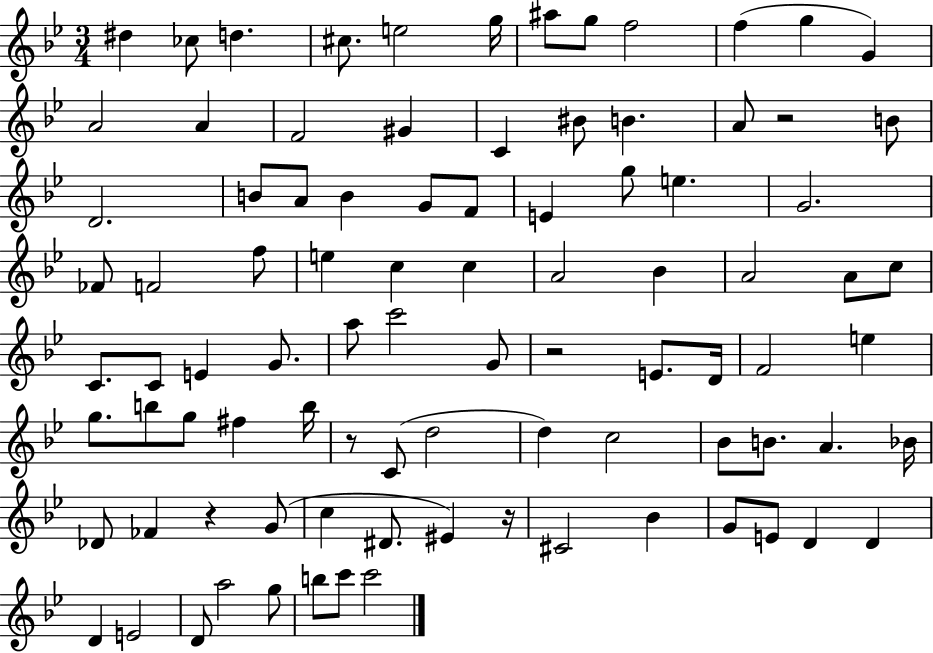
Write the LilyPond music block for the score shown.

{
  \clef treble
  \numericTimeSignature
  \time 3/4
  \key bes \major
  dis''4 ces''8 d''4. | cis''8. e''2 g''16 | ais''8 g''8 f''2 | f''4( g''4 g'4) | \break a'2 a'4 | f'2 gis'4 | c'4 bis'8 b'4. | a'8 r2 b'8 | \break d'2. | b'8 a'8 b'4 g'8 f'8 | e'4 g''8 e''4. | g'2. | \break fes'8 f'2 f''8 | e''4 c''4 c''4 | a'2 bes'4 | a'2 a'8 c''8 | \break c'8. c'8 e'4 g'8. | a''8 c'''2 g'8 | r2 e'8. d'16 | f'2 e''4 | \break g''8. b''8 g''8 fis''4 b''16 | r8 c'8( d''2 | d''4) c''2 | bes'8 b'8. a'4. bes'16 | \break des'8 fes'4 r4 g'8( | c''4 dis'8. eis'4) r16 | cis'2 bes'4 | g'8 e'8 d'4 d'4 | \break d'4 e'2 | d'8 a''2 g''8 | b''8 c'''8 c'''2 | \bar "|."
}